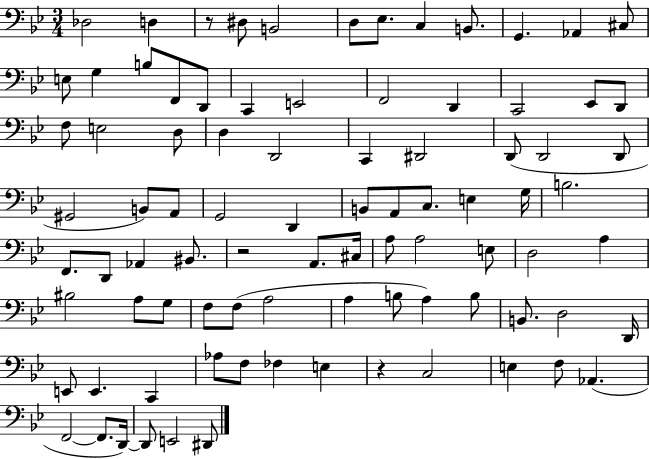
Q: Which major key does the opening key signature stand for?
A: Bb major